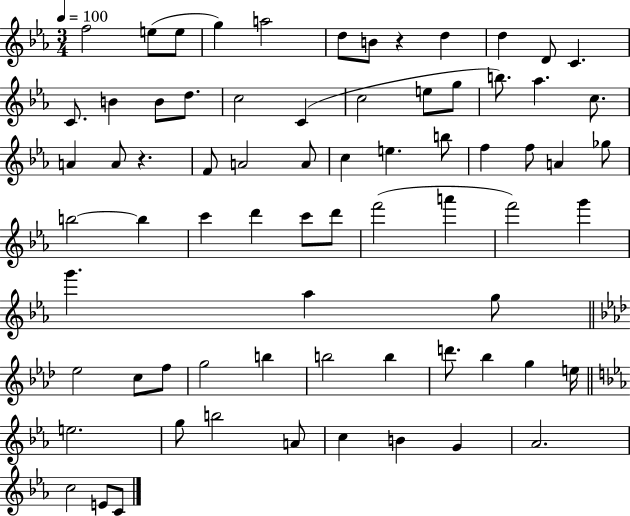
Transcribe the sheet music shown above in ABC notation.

X:1
T:
M:3/4
L:1/8
Q:1/4=100
K:Eb
f4 (=e =e | g2) =a4 | d =B z2 d2 | d2 D C3 |
C3/2 =B2 =B d3/2 | c4 (C2 | c4 =e g | =b3/2) a3 c3/2 |
=A2 =A z3 | F =A4 =A | c2 =e3 =b | f2 f =A2 _g |
=b4- =b2 | c'2 d'2 c' d' | (f'4 =a'2 | f'4) g'2 |
g'3 a2 g ||
K:Fm
e4 c f | g4 =b2 | =b4 =b2 | =d'3/2 b2 g2 =e/2 ||
K:Eb
=e6 | g =b4 =A | c2 =B2 G2 | A6 |
c4 =E C |]